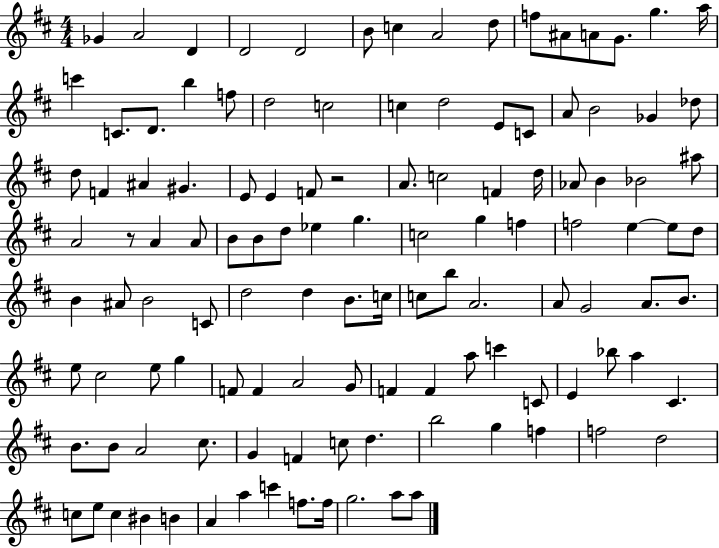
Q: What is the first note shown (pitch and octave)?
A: Gb4